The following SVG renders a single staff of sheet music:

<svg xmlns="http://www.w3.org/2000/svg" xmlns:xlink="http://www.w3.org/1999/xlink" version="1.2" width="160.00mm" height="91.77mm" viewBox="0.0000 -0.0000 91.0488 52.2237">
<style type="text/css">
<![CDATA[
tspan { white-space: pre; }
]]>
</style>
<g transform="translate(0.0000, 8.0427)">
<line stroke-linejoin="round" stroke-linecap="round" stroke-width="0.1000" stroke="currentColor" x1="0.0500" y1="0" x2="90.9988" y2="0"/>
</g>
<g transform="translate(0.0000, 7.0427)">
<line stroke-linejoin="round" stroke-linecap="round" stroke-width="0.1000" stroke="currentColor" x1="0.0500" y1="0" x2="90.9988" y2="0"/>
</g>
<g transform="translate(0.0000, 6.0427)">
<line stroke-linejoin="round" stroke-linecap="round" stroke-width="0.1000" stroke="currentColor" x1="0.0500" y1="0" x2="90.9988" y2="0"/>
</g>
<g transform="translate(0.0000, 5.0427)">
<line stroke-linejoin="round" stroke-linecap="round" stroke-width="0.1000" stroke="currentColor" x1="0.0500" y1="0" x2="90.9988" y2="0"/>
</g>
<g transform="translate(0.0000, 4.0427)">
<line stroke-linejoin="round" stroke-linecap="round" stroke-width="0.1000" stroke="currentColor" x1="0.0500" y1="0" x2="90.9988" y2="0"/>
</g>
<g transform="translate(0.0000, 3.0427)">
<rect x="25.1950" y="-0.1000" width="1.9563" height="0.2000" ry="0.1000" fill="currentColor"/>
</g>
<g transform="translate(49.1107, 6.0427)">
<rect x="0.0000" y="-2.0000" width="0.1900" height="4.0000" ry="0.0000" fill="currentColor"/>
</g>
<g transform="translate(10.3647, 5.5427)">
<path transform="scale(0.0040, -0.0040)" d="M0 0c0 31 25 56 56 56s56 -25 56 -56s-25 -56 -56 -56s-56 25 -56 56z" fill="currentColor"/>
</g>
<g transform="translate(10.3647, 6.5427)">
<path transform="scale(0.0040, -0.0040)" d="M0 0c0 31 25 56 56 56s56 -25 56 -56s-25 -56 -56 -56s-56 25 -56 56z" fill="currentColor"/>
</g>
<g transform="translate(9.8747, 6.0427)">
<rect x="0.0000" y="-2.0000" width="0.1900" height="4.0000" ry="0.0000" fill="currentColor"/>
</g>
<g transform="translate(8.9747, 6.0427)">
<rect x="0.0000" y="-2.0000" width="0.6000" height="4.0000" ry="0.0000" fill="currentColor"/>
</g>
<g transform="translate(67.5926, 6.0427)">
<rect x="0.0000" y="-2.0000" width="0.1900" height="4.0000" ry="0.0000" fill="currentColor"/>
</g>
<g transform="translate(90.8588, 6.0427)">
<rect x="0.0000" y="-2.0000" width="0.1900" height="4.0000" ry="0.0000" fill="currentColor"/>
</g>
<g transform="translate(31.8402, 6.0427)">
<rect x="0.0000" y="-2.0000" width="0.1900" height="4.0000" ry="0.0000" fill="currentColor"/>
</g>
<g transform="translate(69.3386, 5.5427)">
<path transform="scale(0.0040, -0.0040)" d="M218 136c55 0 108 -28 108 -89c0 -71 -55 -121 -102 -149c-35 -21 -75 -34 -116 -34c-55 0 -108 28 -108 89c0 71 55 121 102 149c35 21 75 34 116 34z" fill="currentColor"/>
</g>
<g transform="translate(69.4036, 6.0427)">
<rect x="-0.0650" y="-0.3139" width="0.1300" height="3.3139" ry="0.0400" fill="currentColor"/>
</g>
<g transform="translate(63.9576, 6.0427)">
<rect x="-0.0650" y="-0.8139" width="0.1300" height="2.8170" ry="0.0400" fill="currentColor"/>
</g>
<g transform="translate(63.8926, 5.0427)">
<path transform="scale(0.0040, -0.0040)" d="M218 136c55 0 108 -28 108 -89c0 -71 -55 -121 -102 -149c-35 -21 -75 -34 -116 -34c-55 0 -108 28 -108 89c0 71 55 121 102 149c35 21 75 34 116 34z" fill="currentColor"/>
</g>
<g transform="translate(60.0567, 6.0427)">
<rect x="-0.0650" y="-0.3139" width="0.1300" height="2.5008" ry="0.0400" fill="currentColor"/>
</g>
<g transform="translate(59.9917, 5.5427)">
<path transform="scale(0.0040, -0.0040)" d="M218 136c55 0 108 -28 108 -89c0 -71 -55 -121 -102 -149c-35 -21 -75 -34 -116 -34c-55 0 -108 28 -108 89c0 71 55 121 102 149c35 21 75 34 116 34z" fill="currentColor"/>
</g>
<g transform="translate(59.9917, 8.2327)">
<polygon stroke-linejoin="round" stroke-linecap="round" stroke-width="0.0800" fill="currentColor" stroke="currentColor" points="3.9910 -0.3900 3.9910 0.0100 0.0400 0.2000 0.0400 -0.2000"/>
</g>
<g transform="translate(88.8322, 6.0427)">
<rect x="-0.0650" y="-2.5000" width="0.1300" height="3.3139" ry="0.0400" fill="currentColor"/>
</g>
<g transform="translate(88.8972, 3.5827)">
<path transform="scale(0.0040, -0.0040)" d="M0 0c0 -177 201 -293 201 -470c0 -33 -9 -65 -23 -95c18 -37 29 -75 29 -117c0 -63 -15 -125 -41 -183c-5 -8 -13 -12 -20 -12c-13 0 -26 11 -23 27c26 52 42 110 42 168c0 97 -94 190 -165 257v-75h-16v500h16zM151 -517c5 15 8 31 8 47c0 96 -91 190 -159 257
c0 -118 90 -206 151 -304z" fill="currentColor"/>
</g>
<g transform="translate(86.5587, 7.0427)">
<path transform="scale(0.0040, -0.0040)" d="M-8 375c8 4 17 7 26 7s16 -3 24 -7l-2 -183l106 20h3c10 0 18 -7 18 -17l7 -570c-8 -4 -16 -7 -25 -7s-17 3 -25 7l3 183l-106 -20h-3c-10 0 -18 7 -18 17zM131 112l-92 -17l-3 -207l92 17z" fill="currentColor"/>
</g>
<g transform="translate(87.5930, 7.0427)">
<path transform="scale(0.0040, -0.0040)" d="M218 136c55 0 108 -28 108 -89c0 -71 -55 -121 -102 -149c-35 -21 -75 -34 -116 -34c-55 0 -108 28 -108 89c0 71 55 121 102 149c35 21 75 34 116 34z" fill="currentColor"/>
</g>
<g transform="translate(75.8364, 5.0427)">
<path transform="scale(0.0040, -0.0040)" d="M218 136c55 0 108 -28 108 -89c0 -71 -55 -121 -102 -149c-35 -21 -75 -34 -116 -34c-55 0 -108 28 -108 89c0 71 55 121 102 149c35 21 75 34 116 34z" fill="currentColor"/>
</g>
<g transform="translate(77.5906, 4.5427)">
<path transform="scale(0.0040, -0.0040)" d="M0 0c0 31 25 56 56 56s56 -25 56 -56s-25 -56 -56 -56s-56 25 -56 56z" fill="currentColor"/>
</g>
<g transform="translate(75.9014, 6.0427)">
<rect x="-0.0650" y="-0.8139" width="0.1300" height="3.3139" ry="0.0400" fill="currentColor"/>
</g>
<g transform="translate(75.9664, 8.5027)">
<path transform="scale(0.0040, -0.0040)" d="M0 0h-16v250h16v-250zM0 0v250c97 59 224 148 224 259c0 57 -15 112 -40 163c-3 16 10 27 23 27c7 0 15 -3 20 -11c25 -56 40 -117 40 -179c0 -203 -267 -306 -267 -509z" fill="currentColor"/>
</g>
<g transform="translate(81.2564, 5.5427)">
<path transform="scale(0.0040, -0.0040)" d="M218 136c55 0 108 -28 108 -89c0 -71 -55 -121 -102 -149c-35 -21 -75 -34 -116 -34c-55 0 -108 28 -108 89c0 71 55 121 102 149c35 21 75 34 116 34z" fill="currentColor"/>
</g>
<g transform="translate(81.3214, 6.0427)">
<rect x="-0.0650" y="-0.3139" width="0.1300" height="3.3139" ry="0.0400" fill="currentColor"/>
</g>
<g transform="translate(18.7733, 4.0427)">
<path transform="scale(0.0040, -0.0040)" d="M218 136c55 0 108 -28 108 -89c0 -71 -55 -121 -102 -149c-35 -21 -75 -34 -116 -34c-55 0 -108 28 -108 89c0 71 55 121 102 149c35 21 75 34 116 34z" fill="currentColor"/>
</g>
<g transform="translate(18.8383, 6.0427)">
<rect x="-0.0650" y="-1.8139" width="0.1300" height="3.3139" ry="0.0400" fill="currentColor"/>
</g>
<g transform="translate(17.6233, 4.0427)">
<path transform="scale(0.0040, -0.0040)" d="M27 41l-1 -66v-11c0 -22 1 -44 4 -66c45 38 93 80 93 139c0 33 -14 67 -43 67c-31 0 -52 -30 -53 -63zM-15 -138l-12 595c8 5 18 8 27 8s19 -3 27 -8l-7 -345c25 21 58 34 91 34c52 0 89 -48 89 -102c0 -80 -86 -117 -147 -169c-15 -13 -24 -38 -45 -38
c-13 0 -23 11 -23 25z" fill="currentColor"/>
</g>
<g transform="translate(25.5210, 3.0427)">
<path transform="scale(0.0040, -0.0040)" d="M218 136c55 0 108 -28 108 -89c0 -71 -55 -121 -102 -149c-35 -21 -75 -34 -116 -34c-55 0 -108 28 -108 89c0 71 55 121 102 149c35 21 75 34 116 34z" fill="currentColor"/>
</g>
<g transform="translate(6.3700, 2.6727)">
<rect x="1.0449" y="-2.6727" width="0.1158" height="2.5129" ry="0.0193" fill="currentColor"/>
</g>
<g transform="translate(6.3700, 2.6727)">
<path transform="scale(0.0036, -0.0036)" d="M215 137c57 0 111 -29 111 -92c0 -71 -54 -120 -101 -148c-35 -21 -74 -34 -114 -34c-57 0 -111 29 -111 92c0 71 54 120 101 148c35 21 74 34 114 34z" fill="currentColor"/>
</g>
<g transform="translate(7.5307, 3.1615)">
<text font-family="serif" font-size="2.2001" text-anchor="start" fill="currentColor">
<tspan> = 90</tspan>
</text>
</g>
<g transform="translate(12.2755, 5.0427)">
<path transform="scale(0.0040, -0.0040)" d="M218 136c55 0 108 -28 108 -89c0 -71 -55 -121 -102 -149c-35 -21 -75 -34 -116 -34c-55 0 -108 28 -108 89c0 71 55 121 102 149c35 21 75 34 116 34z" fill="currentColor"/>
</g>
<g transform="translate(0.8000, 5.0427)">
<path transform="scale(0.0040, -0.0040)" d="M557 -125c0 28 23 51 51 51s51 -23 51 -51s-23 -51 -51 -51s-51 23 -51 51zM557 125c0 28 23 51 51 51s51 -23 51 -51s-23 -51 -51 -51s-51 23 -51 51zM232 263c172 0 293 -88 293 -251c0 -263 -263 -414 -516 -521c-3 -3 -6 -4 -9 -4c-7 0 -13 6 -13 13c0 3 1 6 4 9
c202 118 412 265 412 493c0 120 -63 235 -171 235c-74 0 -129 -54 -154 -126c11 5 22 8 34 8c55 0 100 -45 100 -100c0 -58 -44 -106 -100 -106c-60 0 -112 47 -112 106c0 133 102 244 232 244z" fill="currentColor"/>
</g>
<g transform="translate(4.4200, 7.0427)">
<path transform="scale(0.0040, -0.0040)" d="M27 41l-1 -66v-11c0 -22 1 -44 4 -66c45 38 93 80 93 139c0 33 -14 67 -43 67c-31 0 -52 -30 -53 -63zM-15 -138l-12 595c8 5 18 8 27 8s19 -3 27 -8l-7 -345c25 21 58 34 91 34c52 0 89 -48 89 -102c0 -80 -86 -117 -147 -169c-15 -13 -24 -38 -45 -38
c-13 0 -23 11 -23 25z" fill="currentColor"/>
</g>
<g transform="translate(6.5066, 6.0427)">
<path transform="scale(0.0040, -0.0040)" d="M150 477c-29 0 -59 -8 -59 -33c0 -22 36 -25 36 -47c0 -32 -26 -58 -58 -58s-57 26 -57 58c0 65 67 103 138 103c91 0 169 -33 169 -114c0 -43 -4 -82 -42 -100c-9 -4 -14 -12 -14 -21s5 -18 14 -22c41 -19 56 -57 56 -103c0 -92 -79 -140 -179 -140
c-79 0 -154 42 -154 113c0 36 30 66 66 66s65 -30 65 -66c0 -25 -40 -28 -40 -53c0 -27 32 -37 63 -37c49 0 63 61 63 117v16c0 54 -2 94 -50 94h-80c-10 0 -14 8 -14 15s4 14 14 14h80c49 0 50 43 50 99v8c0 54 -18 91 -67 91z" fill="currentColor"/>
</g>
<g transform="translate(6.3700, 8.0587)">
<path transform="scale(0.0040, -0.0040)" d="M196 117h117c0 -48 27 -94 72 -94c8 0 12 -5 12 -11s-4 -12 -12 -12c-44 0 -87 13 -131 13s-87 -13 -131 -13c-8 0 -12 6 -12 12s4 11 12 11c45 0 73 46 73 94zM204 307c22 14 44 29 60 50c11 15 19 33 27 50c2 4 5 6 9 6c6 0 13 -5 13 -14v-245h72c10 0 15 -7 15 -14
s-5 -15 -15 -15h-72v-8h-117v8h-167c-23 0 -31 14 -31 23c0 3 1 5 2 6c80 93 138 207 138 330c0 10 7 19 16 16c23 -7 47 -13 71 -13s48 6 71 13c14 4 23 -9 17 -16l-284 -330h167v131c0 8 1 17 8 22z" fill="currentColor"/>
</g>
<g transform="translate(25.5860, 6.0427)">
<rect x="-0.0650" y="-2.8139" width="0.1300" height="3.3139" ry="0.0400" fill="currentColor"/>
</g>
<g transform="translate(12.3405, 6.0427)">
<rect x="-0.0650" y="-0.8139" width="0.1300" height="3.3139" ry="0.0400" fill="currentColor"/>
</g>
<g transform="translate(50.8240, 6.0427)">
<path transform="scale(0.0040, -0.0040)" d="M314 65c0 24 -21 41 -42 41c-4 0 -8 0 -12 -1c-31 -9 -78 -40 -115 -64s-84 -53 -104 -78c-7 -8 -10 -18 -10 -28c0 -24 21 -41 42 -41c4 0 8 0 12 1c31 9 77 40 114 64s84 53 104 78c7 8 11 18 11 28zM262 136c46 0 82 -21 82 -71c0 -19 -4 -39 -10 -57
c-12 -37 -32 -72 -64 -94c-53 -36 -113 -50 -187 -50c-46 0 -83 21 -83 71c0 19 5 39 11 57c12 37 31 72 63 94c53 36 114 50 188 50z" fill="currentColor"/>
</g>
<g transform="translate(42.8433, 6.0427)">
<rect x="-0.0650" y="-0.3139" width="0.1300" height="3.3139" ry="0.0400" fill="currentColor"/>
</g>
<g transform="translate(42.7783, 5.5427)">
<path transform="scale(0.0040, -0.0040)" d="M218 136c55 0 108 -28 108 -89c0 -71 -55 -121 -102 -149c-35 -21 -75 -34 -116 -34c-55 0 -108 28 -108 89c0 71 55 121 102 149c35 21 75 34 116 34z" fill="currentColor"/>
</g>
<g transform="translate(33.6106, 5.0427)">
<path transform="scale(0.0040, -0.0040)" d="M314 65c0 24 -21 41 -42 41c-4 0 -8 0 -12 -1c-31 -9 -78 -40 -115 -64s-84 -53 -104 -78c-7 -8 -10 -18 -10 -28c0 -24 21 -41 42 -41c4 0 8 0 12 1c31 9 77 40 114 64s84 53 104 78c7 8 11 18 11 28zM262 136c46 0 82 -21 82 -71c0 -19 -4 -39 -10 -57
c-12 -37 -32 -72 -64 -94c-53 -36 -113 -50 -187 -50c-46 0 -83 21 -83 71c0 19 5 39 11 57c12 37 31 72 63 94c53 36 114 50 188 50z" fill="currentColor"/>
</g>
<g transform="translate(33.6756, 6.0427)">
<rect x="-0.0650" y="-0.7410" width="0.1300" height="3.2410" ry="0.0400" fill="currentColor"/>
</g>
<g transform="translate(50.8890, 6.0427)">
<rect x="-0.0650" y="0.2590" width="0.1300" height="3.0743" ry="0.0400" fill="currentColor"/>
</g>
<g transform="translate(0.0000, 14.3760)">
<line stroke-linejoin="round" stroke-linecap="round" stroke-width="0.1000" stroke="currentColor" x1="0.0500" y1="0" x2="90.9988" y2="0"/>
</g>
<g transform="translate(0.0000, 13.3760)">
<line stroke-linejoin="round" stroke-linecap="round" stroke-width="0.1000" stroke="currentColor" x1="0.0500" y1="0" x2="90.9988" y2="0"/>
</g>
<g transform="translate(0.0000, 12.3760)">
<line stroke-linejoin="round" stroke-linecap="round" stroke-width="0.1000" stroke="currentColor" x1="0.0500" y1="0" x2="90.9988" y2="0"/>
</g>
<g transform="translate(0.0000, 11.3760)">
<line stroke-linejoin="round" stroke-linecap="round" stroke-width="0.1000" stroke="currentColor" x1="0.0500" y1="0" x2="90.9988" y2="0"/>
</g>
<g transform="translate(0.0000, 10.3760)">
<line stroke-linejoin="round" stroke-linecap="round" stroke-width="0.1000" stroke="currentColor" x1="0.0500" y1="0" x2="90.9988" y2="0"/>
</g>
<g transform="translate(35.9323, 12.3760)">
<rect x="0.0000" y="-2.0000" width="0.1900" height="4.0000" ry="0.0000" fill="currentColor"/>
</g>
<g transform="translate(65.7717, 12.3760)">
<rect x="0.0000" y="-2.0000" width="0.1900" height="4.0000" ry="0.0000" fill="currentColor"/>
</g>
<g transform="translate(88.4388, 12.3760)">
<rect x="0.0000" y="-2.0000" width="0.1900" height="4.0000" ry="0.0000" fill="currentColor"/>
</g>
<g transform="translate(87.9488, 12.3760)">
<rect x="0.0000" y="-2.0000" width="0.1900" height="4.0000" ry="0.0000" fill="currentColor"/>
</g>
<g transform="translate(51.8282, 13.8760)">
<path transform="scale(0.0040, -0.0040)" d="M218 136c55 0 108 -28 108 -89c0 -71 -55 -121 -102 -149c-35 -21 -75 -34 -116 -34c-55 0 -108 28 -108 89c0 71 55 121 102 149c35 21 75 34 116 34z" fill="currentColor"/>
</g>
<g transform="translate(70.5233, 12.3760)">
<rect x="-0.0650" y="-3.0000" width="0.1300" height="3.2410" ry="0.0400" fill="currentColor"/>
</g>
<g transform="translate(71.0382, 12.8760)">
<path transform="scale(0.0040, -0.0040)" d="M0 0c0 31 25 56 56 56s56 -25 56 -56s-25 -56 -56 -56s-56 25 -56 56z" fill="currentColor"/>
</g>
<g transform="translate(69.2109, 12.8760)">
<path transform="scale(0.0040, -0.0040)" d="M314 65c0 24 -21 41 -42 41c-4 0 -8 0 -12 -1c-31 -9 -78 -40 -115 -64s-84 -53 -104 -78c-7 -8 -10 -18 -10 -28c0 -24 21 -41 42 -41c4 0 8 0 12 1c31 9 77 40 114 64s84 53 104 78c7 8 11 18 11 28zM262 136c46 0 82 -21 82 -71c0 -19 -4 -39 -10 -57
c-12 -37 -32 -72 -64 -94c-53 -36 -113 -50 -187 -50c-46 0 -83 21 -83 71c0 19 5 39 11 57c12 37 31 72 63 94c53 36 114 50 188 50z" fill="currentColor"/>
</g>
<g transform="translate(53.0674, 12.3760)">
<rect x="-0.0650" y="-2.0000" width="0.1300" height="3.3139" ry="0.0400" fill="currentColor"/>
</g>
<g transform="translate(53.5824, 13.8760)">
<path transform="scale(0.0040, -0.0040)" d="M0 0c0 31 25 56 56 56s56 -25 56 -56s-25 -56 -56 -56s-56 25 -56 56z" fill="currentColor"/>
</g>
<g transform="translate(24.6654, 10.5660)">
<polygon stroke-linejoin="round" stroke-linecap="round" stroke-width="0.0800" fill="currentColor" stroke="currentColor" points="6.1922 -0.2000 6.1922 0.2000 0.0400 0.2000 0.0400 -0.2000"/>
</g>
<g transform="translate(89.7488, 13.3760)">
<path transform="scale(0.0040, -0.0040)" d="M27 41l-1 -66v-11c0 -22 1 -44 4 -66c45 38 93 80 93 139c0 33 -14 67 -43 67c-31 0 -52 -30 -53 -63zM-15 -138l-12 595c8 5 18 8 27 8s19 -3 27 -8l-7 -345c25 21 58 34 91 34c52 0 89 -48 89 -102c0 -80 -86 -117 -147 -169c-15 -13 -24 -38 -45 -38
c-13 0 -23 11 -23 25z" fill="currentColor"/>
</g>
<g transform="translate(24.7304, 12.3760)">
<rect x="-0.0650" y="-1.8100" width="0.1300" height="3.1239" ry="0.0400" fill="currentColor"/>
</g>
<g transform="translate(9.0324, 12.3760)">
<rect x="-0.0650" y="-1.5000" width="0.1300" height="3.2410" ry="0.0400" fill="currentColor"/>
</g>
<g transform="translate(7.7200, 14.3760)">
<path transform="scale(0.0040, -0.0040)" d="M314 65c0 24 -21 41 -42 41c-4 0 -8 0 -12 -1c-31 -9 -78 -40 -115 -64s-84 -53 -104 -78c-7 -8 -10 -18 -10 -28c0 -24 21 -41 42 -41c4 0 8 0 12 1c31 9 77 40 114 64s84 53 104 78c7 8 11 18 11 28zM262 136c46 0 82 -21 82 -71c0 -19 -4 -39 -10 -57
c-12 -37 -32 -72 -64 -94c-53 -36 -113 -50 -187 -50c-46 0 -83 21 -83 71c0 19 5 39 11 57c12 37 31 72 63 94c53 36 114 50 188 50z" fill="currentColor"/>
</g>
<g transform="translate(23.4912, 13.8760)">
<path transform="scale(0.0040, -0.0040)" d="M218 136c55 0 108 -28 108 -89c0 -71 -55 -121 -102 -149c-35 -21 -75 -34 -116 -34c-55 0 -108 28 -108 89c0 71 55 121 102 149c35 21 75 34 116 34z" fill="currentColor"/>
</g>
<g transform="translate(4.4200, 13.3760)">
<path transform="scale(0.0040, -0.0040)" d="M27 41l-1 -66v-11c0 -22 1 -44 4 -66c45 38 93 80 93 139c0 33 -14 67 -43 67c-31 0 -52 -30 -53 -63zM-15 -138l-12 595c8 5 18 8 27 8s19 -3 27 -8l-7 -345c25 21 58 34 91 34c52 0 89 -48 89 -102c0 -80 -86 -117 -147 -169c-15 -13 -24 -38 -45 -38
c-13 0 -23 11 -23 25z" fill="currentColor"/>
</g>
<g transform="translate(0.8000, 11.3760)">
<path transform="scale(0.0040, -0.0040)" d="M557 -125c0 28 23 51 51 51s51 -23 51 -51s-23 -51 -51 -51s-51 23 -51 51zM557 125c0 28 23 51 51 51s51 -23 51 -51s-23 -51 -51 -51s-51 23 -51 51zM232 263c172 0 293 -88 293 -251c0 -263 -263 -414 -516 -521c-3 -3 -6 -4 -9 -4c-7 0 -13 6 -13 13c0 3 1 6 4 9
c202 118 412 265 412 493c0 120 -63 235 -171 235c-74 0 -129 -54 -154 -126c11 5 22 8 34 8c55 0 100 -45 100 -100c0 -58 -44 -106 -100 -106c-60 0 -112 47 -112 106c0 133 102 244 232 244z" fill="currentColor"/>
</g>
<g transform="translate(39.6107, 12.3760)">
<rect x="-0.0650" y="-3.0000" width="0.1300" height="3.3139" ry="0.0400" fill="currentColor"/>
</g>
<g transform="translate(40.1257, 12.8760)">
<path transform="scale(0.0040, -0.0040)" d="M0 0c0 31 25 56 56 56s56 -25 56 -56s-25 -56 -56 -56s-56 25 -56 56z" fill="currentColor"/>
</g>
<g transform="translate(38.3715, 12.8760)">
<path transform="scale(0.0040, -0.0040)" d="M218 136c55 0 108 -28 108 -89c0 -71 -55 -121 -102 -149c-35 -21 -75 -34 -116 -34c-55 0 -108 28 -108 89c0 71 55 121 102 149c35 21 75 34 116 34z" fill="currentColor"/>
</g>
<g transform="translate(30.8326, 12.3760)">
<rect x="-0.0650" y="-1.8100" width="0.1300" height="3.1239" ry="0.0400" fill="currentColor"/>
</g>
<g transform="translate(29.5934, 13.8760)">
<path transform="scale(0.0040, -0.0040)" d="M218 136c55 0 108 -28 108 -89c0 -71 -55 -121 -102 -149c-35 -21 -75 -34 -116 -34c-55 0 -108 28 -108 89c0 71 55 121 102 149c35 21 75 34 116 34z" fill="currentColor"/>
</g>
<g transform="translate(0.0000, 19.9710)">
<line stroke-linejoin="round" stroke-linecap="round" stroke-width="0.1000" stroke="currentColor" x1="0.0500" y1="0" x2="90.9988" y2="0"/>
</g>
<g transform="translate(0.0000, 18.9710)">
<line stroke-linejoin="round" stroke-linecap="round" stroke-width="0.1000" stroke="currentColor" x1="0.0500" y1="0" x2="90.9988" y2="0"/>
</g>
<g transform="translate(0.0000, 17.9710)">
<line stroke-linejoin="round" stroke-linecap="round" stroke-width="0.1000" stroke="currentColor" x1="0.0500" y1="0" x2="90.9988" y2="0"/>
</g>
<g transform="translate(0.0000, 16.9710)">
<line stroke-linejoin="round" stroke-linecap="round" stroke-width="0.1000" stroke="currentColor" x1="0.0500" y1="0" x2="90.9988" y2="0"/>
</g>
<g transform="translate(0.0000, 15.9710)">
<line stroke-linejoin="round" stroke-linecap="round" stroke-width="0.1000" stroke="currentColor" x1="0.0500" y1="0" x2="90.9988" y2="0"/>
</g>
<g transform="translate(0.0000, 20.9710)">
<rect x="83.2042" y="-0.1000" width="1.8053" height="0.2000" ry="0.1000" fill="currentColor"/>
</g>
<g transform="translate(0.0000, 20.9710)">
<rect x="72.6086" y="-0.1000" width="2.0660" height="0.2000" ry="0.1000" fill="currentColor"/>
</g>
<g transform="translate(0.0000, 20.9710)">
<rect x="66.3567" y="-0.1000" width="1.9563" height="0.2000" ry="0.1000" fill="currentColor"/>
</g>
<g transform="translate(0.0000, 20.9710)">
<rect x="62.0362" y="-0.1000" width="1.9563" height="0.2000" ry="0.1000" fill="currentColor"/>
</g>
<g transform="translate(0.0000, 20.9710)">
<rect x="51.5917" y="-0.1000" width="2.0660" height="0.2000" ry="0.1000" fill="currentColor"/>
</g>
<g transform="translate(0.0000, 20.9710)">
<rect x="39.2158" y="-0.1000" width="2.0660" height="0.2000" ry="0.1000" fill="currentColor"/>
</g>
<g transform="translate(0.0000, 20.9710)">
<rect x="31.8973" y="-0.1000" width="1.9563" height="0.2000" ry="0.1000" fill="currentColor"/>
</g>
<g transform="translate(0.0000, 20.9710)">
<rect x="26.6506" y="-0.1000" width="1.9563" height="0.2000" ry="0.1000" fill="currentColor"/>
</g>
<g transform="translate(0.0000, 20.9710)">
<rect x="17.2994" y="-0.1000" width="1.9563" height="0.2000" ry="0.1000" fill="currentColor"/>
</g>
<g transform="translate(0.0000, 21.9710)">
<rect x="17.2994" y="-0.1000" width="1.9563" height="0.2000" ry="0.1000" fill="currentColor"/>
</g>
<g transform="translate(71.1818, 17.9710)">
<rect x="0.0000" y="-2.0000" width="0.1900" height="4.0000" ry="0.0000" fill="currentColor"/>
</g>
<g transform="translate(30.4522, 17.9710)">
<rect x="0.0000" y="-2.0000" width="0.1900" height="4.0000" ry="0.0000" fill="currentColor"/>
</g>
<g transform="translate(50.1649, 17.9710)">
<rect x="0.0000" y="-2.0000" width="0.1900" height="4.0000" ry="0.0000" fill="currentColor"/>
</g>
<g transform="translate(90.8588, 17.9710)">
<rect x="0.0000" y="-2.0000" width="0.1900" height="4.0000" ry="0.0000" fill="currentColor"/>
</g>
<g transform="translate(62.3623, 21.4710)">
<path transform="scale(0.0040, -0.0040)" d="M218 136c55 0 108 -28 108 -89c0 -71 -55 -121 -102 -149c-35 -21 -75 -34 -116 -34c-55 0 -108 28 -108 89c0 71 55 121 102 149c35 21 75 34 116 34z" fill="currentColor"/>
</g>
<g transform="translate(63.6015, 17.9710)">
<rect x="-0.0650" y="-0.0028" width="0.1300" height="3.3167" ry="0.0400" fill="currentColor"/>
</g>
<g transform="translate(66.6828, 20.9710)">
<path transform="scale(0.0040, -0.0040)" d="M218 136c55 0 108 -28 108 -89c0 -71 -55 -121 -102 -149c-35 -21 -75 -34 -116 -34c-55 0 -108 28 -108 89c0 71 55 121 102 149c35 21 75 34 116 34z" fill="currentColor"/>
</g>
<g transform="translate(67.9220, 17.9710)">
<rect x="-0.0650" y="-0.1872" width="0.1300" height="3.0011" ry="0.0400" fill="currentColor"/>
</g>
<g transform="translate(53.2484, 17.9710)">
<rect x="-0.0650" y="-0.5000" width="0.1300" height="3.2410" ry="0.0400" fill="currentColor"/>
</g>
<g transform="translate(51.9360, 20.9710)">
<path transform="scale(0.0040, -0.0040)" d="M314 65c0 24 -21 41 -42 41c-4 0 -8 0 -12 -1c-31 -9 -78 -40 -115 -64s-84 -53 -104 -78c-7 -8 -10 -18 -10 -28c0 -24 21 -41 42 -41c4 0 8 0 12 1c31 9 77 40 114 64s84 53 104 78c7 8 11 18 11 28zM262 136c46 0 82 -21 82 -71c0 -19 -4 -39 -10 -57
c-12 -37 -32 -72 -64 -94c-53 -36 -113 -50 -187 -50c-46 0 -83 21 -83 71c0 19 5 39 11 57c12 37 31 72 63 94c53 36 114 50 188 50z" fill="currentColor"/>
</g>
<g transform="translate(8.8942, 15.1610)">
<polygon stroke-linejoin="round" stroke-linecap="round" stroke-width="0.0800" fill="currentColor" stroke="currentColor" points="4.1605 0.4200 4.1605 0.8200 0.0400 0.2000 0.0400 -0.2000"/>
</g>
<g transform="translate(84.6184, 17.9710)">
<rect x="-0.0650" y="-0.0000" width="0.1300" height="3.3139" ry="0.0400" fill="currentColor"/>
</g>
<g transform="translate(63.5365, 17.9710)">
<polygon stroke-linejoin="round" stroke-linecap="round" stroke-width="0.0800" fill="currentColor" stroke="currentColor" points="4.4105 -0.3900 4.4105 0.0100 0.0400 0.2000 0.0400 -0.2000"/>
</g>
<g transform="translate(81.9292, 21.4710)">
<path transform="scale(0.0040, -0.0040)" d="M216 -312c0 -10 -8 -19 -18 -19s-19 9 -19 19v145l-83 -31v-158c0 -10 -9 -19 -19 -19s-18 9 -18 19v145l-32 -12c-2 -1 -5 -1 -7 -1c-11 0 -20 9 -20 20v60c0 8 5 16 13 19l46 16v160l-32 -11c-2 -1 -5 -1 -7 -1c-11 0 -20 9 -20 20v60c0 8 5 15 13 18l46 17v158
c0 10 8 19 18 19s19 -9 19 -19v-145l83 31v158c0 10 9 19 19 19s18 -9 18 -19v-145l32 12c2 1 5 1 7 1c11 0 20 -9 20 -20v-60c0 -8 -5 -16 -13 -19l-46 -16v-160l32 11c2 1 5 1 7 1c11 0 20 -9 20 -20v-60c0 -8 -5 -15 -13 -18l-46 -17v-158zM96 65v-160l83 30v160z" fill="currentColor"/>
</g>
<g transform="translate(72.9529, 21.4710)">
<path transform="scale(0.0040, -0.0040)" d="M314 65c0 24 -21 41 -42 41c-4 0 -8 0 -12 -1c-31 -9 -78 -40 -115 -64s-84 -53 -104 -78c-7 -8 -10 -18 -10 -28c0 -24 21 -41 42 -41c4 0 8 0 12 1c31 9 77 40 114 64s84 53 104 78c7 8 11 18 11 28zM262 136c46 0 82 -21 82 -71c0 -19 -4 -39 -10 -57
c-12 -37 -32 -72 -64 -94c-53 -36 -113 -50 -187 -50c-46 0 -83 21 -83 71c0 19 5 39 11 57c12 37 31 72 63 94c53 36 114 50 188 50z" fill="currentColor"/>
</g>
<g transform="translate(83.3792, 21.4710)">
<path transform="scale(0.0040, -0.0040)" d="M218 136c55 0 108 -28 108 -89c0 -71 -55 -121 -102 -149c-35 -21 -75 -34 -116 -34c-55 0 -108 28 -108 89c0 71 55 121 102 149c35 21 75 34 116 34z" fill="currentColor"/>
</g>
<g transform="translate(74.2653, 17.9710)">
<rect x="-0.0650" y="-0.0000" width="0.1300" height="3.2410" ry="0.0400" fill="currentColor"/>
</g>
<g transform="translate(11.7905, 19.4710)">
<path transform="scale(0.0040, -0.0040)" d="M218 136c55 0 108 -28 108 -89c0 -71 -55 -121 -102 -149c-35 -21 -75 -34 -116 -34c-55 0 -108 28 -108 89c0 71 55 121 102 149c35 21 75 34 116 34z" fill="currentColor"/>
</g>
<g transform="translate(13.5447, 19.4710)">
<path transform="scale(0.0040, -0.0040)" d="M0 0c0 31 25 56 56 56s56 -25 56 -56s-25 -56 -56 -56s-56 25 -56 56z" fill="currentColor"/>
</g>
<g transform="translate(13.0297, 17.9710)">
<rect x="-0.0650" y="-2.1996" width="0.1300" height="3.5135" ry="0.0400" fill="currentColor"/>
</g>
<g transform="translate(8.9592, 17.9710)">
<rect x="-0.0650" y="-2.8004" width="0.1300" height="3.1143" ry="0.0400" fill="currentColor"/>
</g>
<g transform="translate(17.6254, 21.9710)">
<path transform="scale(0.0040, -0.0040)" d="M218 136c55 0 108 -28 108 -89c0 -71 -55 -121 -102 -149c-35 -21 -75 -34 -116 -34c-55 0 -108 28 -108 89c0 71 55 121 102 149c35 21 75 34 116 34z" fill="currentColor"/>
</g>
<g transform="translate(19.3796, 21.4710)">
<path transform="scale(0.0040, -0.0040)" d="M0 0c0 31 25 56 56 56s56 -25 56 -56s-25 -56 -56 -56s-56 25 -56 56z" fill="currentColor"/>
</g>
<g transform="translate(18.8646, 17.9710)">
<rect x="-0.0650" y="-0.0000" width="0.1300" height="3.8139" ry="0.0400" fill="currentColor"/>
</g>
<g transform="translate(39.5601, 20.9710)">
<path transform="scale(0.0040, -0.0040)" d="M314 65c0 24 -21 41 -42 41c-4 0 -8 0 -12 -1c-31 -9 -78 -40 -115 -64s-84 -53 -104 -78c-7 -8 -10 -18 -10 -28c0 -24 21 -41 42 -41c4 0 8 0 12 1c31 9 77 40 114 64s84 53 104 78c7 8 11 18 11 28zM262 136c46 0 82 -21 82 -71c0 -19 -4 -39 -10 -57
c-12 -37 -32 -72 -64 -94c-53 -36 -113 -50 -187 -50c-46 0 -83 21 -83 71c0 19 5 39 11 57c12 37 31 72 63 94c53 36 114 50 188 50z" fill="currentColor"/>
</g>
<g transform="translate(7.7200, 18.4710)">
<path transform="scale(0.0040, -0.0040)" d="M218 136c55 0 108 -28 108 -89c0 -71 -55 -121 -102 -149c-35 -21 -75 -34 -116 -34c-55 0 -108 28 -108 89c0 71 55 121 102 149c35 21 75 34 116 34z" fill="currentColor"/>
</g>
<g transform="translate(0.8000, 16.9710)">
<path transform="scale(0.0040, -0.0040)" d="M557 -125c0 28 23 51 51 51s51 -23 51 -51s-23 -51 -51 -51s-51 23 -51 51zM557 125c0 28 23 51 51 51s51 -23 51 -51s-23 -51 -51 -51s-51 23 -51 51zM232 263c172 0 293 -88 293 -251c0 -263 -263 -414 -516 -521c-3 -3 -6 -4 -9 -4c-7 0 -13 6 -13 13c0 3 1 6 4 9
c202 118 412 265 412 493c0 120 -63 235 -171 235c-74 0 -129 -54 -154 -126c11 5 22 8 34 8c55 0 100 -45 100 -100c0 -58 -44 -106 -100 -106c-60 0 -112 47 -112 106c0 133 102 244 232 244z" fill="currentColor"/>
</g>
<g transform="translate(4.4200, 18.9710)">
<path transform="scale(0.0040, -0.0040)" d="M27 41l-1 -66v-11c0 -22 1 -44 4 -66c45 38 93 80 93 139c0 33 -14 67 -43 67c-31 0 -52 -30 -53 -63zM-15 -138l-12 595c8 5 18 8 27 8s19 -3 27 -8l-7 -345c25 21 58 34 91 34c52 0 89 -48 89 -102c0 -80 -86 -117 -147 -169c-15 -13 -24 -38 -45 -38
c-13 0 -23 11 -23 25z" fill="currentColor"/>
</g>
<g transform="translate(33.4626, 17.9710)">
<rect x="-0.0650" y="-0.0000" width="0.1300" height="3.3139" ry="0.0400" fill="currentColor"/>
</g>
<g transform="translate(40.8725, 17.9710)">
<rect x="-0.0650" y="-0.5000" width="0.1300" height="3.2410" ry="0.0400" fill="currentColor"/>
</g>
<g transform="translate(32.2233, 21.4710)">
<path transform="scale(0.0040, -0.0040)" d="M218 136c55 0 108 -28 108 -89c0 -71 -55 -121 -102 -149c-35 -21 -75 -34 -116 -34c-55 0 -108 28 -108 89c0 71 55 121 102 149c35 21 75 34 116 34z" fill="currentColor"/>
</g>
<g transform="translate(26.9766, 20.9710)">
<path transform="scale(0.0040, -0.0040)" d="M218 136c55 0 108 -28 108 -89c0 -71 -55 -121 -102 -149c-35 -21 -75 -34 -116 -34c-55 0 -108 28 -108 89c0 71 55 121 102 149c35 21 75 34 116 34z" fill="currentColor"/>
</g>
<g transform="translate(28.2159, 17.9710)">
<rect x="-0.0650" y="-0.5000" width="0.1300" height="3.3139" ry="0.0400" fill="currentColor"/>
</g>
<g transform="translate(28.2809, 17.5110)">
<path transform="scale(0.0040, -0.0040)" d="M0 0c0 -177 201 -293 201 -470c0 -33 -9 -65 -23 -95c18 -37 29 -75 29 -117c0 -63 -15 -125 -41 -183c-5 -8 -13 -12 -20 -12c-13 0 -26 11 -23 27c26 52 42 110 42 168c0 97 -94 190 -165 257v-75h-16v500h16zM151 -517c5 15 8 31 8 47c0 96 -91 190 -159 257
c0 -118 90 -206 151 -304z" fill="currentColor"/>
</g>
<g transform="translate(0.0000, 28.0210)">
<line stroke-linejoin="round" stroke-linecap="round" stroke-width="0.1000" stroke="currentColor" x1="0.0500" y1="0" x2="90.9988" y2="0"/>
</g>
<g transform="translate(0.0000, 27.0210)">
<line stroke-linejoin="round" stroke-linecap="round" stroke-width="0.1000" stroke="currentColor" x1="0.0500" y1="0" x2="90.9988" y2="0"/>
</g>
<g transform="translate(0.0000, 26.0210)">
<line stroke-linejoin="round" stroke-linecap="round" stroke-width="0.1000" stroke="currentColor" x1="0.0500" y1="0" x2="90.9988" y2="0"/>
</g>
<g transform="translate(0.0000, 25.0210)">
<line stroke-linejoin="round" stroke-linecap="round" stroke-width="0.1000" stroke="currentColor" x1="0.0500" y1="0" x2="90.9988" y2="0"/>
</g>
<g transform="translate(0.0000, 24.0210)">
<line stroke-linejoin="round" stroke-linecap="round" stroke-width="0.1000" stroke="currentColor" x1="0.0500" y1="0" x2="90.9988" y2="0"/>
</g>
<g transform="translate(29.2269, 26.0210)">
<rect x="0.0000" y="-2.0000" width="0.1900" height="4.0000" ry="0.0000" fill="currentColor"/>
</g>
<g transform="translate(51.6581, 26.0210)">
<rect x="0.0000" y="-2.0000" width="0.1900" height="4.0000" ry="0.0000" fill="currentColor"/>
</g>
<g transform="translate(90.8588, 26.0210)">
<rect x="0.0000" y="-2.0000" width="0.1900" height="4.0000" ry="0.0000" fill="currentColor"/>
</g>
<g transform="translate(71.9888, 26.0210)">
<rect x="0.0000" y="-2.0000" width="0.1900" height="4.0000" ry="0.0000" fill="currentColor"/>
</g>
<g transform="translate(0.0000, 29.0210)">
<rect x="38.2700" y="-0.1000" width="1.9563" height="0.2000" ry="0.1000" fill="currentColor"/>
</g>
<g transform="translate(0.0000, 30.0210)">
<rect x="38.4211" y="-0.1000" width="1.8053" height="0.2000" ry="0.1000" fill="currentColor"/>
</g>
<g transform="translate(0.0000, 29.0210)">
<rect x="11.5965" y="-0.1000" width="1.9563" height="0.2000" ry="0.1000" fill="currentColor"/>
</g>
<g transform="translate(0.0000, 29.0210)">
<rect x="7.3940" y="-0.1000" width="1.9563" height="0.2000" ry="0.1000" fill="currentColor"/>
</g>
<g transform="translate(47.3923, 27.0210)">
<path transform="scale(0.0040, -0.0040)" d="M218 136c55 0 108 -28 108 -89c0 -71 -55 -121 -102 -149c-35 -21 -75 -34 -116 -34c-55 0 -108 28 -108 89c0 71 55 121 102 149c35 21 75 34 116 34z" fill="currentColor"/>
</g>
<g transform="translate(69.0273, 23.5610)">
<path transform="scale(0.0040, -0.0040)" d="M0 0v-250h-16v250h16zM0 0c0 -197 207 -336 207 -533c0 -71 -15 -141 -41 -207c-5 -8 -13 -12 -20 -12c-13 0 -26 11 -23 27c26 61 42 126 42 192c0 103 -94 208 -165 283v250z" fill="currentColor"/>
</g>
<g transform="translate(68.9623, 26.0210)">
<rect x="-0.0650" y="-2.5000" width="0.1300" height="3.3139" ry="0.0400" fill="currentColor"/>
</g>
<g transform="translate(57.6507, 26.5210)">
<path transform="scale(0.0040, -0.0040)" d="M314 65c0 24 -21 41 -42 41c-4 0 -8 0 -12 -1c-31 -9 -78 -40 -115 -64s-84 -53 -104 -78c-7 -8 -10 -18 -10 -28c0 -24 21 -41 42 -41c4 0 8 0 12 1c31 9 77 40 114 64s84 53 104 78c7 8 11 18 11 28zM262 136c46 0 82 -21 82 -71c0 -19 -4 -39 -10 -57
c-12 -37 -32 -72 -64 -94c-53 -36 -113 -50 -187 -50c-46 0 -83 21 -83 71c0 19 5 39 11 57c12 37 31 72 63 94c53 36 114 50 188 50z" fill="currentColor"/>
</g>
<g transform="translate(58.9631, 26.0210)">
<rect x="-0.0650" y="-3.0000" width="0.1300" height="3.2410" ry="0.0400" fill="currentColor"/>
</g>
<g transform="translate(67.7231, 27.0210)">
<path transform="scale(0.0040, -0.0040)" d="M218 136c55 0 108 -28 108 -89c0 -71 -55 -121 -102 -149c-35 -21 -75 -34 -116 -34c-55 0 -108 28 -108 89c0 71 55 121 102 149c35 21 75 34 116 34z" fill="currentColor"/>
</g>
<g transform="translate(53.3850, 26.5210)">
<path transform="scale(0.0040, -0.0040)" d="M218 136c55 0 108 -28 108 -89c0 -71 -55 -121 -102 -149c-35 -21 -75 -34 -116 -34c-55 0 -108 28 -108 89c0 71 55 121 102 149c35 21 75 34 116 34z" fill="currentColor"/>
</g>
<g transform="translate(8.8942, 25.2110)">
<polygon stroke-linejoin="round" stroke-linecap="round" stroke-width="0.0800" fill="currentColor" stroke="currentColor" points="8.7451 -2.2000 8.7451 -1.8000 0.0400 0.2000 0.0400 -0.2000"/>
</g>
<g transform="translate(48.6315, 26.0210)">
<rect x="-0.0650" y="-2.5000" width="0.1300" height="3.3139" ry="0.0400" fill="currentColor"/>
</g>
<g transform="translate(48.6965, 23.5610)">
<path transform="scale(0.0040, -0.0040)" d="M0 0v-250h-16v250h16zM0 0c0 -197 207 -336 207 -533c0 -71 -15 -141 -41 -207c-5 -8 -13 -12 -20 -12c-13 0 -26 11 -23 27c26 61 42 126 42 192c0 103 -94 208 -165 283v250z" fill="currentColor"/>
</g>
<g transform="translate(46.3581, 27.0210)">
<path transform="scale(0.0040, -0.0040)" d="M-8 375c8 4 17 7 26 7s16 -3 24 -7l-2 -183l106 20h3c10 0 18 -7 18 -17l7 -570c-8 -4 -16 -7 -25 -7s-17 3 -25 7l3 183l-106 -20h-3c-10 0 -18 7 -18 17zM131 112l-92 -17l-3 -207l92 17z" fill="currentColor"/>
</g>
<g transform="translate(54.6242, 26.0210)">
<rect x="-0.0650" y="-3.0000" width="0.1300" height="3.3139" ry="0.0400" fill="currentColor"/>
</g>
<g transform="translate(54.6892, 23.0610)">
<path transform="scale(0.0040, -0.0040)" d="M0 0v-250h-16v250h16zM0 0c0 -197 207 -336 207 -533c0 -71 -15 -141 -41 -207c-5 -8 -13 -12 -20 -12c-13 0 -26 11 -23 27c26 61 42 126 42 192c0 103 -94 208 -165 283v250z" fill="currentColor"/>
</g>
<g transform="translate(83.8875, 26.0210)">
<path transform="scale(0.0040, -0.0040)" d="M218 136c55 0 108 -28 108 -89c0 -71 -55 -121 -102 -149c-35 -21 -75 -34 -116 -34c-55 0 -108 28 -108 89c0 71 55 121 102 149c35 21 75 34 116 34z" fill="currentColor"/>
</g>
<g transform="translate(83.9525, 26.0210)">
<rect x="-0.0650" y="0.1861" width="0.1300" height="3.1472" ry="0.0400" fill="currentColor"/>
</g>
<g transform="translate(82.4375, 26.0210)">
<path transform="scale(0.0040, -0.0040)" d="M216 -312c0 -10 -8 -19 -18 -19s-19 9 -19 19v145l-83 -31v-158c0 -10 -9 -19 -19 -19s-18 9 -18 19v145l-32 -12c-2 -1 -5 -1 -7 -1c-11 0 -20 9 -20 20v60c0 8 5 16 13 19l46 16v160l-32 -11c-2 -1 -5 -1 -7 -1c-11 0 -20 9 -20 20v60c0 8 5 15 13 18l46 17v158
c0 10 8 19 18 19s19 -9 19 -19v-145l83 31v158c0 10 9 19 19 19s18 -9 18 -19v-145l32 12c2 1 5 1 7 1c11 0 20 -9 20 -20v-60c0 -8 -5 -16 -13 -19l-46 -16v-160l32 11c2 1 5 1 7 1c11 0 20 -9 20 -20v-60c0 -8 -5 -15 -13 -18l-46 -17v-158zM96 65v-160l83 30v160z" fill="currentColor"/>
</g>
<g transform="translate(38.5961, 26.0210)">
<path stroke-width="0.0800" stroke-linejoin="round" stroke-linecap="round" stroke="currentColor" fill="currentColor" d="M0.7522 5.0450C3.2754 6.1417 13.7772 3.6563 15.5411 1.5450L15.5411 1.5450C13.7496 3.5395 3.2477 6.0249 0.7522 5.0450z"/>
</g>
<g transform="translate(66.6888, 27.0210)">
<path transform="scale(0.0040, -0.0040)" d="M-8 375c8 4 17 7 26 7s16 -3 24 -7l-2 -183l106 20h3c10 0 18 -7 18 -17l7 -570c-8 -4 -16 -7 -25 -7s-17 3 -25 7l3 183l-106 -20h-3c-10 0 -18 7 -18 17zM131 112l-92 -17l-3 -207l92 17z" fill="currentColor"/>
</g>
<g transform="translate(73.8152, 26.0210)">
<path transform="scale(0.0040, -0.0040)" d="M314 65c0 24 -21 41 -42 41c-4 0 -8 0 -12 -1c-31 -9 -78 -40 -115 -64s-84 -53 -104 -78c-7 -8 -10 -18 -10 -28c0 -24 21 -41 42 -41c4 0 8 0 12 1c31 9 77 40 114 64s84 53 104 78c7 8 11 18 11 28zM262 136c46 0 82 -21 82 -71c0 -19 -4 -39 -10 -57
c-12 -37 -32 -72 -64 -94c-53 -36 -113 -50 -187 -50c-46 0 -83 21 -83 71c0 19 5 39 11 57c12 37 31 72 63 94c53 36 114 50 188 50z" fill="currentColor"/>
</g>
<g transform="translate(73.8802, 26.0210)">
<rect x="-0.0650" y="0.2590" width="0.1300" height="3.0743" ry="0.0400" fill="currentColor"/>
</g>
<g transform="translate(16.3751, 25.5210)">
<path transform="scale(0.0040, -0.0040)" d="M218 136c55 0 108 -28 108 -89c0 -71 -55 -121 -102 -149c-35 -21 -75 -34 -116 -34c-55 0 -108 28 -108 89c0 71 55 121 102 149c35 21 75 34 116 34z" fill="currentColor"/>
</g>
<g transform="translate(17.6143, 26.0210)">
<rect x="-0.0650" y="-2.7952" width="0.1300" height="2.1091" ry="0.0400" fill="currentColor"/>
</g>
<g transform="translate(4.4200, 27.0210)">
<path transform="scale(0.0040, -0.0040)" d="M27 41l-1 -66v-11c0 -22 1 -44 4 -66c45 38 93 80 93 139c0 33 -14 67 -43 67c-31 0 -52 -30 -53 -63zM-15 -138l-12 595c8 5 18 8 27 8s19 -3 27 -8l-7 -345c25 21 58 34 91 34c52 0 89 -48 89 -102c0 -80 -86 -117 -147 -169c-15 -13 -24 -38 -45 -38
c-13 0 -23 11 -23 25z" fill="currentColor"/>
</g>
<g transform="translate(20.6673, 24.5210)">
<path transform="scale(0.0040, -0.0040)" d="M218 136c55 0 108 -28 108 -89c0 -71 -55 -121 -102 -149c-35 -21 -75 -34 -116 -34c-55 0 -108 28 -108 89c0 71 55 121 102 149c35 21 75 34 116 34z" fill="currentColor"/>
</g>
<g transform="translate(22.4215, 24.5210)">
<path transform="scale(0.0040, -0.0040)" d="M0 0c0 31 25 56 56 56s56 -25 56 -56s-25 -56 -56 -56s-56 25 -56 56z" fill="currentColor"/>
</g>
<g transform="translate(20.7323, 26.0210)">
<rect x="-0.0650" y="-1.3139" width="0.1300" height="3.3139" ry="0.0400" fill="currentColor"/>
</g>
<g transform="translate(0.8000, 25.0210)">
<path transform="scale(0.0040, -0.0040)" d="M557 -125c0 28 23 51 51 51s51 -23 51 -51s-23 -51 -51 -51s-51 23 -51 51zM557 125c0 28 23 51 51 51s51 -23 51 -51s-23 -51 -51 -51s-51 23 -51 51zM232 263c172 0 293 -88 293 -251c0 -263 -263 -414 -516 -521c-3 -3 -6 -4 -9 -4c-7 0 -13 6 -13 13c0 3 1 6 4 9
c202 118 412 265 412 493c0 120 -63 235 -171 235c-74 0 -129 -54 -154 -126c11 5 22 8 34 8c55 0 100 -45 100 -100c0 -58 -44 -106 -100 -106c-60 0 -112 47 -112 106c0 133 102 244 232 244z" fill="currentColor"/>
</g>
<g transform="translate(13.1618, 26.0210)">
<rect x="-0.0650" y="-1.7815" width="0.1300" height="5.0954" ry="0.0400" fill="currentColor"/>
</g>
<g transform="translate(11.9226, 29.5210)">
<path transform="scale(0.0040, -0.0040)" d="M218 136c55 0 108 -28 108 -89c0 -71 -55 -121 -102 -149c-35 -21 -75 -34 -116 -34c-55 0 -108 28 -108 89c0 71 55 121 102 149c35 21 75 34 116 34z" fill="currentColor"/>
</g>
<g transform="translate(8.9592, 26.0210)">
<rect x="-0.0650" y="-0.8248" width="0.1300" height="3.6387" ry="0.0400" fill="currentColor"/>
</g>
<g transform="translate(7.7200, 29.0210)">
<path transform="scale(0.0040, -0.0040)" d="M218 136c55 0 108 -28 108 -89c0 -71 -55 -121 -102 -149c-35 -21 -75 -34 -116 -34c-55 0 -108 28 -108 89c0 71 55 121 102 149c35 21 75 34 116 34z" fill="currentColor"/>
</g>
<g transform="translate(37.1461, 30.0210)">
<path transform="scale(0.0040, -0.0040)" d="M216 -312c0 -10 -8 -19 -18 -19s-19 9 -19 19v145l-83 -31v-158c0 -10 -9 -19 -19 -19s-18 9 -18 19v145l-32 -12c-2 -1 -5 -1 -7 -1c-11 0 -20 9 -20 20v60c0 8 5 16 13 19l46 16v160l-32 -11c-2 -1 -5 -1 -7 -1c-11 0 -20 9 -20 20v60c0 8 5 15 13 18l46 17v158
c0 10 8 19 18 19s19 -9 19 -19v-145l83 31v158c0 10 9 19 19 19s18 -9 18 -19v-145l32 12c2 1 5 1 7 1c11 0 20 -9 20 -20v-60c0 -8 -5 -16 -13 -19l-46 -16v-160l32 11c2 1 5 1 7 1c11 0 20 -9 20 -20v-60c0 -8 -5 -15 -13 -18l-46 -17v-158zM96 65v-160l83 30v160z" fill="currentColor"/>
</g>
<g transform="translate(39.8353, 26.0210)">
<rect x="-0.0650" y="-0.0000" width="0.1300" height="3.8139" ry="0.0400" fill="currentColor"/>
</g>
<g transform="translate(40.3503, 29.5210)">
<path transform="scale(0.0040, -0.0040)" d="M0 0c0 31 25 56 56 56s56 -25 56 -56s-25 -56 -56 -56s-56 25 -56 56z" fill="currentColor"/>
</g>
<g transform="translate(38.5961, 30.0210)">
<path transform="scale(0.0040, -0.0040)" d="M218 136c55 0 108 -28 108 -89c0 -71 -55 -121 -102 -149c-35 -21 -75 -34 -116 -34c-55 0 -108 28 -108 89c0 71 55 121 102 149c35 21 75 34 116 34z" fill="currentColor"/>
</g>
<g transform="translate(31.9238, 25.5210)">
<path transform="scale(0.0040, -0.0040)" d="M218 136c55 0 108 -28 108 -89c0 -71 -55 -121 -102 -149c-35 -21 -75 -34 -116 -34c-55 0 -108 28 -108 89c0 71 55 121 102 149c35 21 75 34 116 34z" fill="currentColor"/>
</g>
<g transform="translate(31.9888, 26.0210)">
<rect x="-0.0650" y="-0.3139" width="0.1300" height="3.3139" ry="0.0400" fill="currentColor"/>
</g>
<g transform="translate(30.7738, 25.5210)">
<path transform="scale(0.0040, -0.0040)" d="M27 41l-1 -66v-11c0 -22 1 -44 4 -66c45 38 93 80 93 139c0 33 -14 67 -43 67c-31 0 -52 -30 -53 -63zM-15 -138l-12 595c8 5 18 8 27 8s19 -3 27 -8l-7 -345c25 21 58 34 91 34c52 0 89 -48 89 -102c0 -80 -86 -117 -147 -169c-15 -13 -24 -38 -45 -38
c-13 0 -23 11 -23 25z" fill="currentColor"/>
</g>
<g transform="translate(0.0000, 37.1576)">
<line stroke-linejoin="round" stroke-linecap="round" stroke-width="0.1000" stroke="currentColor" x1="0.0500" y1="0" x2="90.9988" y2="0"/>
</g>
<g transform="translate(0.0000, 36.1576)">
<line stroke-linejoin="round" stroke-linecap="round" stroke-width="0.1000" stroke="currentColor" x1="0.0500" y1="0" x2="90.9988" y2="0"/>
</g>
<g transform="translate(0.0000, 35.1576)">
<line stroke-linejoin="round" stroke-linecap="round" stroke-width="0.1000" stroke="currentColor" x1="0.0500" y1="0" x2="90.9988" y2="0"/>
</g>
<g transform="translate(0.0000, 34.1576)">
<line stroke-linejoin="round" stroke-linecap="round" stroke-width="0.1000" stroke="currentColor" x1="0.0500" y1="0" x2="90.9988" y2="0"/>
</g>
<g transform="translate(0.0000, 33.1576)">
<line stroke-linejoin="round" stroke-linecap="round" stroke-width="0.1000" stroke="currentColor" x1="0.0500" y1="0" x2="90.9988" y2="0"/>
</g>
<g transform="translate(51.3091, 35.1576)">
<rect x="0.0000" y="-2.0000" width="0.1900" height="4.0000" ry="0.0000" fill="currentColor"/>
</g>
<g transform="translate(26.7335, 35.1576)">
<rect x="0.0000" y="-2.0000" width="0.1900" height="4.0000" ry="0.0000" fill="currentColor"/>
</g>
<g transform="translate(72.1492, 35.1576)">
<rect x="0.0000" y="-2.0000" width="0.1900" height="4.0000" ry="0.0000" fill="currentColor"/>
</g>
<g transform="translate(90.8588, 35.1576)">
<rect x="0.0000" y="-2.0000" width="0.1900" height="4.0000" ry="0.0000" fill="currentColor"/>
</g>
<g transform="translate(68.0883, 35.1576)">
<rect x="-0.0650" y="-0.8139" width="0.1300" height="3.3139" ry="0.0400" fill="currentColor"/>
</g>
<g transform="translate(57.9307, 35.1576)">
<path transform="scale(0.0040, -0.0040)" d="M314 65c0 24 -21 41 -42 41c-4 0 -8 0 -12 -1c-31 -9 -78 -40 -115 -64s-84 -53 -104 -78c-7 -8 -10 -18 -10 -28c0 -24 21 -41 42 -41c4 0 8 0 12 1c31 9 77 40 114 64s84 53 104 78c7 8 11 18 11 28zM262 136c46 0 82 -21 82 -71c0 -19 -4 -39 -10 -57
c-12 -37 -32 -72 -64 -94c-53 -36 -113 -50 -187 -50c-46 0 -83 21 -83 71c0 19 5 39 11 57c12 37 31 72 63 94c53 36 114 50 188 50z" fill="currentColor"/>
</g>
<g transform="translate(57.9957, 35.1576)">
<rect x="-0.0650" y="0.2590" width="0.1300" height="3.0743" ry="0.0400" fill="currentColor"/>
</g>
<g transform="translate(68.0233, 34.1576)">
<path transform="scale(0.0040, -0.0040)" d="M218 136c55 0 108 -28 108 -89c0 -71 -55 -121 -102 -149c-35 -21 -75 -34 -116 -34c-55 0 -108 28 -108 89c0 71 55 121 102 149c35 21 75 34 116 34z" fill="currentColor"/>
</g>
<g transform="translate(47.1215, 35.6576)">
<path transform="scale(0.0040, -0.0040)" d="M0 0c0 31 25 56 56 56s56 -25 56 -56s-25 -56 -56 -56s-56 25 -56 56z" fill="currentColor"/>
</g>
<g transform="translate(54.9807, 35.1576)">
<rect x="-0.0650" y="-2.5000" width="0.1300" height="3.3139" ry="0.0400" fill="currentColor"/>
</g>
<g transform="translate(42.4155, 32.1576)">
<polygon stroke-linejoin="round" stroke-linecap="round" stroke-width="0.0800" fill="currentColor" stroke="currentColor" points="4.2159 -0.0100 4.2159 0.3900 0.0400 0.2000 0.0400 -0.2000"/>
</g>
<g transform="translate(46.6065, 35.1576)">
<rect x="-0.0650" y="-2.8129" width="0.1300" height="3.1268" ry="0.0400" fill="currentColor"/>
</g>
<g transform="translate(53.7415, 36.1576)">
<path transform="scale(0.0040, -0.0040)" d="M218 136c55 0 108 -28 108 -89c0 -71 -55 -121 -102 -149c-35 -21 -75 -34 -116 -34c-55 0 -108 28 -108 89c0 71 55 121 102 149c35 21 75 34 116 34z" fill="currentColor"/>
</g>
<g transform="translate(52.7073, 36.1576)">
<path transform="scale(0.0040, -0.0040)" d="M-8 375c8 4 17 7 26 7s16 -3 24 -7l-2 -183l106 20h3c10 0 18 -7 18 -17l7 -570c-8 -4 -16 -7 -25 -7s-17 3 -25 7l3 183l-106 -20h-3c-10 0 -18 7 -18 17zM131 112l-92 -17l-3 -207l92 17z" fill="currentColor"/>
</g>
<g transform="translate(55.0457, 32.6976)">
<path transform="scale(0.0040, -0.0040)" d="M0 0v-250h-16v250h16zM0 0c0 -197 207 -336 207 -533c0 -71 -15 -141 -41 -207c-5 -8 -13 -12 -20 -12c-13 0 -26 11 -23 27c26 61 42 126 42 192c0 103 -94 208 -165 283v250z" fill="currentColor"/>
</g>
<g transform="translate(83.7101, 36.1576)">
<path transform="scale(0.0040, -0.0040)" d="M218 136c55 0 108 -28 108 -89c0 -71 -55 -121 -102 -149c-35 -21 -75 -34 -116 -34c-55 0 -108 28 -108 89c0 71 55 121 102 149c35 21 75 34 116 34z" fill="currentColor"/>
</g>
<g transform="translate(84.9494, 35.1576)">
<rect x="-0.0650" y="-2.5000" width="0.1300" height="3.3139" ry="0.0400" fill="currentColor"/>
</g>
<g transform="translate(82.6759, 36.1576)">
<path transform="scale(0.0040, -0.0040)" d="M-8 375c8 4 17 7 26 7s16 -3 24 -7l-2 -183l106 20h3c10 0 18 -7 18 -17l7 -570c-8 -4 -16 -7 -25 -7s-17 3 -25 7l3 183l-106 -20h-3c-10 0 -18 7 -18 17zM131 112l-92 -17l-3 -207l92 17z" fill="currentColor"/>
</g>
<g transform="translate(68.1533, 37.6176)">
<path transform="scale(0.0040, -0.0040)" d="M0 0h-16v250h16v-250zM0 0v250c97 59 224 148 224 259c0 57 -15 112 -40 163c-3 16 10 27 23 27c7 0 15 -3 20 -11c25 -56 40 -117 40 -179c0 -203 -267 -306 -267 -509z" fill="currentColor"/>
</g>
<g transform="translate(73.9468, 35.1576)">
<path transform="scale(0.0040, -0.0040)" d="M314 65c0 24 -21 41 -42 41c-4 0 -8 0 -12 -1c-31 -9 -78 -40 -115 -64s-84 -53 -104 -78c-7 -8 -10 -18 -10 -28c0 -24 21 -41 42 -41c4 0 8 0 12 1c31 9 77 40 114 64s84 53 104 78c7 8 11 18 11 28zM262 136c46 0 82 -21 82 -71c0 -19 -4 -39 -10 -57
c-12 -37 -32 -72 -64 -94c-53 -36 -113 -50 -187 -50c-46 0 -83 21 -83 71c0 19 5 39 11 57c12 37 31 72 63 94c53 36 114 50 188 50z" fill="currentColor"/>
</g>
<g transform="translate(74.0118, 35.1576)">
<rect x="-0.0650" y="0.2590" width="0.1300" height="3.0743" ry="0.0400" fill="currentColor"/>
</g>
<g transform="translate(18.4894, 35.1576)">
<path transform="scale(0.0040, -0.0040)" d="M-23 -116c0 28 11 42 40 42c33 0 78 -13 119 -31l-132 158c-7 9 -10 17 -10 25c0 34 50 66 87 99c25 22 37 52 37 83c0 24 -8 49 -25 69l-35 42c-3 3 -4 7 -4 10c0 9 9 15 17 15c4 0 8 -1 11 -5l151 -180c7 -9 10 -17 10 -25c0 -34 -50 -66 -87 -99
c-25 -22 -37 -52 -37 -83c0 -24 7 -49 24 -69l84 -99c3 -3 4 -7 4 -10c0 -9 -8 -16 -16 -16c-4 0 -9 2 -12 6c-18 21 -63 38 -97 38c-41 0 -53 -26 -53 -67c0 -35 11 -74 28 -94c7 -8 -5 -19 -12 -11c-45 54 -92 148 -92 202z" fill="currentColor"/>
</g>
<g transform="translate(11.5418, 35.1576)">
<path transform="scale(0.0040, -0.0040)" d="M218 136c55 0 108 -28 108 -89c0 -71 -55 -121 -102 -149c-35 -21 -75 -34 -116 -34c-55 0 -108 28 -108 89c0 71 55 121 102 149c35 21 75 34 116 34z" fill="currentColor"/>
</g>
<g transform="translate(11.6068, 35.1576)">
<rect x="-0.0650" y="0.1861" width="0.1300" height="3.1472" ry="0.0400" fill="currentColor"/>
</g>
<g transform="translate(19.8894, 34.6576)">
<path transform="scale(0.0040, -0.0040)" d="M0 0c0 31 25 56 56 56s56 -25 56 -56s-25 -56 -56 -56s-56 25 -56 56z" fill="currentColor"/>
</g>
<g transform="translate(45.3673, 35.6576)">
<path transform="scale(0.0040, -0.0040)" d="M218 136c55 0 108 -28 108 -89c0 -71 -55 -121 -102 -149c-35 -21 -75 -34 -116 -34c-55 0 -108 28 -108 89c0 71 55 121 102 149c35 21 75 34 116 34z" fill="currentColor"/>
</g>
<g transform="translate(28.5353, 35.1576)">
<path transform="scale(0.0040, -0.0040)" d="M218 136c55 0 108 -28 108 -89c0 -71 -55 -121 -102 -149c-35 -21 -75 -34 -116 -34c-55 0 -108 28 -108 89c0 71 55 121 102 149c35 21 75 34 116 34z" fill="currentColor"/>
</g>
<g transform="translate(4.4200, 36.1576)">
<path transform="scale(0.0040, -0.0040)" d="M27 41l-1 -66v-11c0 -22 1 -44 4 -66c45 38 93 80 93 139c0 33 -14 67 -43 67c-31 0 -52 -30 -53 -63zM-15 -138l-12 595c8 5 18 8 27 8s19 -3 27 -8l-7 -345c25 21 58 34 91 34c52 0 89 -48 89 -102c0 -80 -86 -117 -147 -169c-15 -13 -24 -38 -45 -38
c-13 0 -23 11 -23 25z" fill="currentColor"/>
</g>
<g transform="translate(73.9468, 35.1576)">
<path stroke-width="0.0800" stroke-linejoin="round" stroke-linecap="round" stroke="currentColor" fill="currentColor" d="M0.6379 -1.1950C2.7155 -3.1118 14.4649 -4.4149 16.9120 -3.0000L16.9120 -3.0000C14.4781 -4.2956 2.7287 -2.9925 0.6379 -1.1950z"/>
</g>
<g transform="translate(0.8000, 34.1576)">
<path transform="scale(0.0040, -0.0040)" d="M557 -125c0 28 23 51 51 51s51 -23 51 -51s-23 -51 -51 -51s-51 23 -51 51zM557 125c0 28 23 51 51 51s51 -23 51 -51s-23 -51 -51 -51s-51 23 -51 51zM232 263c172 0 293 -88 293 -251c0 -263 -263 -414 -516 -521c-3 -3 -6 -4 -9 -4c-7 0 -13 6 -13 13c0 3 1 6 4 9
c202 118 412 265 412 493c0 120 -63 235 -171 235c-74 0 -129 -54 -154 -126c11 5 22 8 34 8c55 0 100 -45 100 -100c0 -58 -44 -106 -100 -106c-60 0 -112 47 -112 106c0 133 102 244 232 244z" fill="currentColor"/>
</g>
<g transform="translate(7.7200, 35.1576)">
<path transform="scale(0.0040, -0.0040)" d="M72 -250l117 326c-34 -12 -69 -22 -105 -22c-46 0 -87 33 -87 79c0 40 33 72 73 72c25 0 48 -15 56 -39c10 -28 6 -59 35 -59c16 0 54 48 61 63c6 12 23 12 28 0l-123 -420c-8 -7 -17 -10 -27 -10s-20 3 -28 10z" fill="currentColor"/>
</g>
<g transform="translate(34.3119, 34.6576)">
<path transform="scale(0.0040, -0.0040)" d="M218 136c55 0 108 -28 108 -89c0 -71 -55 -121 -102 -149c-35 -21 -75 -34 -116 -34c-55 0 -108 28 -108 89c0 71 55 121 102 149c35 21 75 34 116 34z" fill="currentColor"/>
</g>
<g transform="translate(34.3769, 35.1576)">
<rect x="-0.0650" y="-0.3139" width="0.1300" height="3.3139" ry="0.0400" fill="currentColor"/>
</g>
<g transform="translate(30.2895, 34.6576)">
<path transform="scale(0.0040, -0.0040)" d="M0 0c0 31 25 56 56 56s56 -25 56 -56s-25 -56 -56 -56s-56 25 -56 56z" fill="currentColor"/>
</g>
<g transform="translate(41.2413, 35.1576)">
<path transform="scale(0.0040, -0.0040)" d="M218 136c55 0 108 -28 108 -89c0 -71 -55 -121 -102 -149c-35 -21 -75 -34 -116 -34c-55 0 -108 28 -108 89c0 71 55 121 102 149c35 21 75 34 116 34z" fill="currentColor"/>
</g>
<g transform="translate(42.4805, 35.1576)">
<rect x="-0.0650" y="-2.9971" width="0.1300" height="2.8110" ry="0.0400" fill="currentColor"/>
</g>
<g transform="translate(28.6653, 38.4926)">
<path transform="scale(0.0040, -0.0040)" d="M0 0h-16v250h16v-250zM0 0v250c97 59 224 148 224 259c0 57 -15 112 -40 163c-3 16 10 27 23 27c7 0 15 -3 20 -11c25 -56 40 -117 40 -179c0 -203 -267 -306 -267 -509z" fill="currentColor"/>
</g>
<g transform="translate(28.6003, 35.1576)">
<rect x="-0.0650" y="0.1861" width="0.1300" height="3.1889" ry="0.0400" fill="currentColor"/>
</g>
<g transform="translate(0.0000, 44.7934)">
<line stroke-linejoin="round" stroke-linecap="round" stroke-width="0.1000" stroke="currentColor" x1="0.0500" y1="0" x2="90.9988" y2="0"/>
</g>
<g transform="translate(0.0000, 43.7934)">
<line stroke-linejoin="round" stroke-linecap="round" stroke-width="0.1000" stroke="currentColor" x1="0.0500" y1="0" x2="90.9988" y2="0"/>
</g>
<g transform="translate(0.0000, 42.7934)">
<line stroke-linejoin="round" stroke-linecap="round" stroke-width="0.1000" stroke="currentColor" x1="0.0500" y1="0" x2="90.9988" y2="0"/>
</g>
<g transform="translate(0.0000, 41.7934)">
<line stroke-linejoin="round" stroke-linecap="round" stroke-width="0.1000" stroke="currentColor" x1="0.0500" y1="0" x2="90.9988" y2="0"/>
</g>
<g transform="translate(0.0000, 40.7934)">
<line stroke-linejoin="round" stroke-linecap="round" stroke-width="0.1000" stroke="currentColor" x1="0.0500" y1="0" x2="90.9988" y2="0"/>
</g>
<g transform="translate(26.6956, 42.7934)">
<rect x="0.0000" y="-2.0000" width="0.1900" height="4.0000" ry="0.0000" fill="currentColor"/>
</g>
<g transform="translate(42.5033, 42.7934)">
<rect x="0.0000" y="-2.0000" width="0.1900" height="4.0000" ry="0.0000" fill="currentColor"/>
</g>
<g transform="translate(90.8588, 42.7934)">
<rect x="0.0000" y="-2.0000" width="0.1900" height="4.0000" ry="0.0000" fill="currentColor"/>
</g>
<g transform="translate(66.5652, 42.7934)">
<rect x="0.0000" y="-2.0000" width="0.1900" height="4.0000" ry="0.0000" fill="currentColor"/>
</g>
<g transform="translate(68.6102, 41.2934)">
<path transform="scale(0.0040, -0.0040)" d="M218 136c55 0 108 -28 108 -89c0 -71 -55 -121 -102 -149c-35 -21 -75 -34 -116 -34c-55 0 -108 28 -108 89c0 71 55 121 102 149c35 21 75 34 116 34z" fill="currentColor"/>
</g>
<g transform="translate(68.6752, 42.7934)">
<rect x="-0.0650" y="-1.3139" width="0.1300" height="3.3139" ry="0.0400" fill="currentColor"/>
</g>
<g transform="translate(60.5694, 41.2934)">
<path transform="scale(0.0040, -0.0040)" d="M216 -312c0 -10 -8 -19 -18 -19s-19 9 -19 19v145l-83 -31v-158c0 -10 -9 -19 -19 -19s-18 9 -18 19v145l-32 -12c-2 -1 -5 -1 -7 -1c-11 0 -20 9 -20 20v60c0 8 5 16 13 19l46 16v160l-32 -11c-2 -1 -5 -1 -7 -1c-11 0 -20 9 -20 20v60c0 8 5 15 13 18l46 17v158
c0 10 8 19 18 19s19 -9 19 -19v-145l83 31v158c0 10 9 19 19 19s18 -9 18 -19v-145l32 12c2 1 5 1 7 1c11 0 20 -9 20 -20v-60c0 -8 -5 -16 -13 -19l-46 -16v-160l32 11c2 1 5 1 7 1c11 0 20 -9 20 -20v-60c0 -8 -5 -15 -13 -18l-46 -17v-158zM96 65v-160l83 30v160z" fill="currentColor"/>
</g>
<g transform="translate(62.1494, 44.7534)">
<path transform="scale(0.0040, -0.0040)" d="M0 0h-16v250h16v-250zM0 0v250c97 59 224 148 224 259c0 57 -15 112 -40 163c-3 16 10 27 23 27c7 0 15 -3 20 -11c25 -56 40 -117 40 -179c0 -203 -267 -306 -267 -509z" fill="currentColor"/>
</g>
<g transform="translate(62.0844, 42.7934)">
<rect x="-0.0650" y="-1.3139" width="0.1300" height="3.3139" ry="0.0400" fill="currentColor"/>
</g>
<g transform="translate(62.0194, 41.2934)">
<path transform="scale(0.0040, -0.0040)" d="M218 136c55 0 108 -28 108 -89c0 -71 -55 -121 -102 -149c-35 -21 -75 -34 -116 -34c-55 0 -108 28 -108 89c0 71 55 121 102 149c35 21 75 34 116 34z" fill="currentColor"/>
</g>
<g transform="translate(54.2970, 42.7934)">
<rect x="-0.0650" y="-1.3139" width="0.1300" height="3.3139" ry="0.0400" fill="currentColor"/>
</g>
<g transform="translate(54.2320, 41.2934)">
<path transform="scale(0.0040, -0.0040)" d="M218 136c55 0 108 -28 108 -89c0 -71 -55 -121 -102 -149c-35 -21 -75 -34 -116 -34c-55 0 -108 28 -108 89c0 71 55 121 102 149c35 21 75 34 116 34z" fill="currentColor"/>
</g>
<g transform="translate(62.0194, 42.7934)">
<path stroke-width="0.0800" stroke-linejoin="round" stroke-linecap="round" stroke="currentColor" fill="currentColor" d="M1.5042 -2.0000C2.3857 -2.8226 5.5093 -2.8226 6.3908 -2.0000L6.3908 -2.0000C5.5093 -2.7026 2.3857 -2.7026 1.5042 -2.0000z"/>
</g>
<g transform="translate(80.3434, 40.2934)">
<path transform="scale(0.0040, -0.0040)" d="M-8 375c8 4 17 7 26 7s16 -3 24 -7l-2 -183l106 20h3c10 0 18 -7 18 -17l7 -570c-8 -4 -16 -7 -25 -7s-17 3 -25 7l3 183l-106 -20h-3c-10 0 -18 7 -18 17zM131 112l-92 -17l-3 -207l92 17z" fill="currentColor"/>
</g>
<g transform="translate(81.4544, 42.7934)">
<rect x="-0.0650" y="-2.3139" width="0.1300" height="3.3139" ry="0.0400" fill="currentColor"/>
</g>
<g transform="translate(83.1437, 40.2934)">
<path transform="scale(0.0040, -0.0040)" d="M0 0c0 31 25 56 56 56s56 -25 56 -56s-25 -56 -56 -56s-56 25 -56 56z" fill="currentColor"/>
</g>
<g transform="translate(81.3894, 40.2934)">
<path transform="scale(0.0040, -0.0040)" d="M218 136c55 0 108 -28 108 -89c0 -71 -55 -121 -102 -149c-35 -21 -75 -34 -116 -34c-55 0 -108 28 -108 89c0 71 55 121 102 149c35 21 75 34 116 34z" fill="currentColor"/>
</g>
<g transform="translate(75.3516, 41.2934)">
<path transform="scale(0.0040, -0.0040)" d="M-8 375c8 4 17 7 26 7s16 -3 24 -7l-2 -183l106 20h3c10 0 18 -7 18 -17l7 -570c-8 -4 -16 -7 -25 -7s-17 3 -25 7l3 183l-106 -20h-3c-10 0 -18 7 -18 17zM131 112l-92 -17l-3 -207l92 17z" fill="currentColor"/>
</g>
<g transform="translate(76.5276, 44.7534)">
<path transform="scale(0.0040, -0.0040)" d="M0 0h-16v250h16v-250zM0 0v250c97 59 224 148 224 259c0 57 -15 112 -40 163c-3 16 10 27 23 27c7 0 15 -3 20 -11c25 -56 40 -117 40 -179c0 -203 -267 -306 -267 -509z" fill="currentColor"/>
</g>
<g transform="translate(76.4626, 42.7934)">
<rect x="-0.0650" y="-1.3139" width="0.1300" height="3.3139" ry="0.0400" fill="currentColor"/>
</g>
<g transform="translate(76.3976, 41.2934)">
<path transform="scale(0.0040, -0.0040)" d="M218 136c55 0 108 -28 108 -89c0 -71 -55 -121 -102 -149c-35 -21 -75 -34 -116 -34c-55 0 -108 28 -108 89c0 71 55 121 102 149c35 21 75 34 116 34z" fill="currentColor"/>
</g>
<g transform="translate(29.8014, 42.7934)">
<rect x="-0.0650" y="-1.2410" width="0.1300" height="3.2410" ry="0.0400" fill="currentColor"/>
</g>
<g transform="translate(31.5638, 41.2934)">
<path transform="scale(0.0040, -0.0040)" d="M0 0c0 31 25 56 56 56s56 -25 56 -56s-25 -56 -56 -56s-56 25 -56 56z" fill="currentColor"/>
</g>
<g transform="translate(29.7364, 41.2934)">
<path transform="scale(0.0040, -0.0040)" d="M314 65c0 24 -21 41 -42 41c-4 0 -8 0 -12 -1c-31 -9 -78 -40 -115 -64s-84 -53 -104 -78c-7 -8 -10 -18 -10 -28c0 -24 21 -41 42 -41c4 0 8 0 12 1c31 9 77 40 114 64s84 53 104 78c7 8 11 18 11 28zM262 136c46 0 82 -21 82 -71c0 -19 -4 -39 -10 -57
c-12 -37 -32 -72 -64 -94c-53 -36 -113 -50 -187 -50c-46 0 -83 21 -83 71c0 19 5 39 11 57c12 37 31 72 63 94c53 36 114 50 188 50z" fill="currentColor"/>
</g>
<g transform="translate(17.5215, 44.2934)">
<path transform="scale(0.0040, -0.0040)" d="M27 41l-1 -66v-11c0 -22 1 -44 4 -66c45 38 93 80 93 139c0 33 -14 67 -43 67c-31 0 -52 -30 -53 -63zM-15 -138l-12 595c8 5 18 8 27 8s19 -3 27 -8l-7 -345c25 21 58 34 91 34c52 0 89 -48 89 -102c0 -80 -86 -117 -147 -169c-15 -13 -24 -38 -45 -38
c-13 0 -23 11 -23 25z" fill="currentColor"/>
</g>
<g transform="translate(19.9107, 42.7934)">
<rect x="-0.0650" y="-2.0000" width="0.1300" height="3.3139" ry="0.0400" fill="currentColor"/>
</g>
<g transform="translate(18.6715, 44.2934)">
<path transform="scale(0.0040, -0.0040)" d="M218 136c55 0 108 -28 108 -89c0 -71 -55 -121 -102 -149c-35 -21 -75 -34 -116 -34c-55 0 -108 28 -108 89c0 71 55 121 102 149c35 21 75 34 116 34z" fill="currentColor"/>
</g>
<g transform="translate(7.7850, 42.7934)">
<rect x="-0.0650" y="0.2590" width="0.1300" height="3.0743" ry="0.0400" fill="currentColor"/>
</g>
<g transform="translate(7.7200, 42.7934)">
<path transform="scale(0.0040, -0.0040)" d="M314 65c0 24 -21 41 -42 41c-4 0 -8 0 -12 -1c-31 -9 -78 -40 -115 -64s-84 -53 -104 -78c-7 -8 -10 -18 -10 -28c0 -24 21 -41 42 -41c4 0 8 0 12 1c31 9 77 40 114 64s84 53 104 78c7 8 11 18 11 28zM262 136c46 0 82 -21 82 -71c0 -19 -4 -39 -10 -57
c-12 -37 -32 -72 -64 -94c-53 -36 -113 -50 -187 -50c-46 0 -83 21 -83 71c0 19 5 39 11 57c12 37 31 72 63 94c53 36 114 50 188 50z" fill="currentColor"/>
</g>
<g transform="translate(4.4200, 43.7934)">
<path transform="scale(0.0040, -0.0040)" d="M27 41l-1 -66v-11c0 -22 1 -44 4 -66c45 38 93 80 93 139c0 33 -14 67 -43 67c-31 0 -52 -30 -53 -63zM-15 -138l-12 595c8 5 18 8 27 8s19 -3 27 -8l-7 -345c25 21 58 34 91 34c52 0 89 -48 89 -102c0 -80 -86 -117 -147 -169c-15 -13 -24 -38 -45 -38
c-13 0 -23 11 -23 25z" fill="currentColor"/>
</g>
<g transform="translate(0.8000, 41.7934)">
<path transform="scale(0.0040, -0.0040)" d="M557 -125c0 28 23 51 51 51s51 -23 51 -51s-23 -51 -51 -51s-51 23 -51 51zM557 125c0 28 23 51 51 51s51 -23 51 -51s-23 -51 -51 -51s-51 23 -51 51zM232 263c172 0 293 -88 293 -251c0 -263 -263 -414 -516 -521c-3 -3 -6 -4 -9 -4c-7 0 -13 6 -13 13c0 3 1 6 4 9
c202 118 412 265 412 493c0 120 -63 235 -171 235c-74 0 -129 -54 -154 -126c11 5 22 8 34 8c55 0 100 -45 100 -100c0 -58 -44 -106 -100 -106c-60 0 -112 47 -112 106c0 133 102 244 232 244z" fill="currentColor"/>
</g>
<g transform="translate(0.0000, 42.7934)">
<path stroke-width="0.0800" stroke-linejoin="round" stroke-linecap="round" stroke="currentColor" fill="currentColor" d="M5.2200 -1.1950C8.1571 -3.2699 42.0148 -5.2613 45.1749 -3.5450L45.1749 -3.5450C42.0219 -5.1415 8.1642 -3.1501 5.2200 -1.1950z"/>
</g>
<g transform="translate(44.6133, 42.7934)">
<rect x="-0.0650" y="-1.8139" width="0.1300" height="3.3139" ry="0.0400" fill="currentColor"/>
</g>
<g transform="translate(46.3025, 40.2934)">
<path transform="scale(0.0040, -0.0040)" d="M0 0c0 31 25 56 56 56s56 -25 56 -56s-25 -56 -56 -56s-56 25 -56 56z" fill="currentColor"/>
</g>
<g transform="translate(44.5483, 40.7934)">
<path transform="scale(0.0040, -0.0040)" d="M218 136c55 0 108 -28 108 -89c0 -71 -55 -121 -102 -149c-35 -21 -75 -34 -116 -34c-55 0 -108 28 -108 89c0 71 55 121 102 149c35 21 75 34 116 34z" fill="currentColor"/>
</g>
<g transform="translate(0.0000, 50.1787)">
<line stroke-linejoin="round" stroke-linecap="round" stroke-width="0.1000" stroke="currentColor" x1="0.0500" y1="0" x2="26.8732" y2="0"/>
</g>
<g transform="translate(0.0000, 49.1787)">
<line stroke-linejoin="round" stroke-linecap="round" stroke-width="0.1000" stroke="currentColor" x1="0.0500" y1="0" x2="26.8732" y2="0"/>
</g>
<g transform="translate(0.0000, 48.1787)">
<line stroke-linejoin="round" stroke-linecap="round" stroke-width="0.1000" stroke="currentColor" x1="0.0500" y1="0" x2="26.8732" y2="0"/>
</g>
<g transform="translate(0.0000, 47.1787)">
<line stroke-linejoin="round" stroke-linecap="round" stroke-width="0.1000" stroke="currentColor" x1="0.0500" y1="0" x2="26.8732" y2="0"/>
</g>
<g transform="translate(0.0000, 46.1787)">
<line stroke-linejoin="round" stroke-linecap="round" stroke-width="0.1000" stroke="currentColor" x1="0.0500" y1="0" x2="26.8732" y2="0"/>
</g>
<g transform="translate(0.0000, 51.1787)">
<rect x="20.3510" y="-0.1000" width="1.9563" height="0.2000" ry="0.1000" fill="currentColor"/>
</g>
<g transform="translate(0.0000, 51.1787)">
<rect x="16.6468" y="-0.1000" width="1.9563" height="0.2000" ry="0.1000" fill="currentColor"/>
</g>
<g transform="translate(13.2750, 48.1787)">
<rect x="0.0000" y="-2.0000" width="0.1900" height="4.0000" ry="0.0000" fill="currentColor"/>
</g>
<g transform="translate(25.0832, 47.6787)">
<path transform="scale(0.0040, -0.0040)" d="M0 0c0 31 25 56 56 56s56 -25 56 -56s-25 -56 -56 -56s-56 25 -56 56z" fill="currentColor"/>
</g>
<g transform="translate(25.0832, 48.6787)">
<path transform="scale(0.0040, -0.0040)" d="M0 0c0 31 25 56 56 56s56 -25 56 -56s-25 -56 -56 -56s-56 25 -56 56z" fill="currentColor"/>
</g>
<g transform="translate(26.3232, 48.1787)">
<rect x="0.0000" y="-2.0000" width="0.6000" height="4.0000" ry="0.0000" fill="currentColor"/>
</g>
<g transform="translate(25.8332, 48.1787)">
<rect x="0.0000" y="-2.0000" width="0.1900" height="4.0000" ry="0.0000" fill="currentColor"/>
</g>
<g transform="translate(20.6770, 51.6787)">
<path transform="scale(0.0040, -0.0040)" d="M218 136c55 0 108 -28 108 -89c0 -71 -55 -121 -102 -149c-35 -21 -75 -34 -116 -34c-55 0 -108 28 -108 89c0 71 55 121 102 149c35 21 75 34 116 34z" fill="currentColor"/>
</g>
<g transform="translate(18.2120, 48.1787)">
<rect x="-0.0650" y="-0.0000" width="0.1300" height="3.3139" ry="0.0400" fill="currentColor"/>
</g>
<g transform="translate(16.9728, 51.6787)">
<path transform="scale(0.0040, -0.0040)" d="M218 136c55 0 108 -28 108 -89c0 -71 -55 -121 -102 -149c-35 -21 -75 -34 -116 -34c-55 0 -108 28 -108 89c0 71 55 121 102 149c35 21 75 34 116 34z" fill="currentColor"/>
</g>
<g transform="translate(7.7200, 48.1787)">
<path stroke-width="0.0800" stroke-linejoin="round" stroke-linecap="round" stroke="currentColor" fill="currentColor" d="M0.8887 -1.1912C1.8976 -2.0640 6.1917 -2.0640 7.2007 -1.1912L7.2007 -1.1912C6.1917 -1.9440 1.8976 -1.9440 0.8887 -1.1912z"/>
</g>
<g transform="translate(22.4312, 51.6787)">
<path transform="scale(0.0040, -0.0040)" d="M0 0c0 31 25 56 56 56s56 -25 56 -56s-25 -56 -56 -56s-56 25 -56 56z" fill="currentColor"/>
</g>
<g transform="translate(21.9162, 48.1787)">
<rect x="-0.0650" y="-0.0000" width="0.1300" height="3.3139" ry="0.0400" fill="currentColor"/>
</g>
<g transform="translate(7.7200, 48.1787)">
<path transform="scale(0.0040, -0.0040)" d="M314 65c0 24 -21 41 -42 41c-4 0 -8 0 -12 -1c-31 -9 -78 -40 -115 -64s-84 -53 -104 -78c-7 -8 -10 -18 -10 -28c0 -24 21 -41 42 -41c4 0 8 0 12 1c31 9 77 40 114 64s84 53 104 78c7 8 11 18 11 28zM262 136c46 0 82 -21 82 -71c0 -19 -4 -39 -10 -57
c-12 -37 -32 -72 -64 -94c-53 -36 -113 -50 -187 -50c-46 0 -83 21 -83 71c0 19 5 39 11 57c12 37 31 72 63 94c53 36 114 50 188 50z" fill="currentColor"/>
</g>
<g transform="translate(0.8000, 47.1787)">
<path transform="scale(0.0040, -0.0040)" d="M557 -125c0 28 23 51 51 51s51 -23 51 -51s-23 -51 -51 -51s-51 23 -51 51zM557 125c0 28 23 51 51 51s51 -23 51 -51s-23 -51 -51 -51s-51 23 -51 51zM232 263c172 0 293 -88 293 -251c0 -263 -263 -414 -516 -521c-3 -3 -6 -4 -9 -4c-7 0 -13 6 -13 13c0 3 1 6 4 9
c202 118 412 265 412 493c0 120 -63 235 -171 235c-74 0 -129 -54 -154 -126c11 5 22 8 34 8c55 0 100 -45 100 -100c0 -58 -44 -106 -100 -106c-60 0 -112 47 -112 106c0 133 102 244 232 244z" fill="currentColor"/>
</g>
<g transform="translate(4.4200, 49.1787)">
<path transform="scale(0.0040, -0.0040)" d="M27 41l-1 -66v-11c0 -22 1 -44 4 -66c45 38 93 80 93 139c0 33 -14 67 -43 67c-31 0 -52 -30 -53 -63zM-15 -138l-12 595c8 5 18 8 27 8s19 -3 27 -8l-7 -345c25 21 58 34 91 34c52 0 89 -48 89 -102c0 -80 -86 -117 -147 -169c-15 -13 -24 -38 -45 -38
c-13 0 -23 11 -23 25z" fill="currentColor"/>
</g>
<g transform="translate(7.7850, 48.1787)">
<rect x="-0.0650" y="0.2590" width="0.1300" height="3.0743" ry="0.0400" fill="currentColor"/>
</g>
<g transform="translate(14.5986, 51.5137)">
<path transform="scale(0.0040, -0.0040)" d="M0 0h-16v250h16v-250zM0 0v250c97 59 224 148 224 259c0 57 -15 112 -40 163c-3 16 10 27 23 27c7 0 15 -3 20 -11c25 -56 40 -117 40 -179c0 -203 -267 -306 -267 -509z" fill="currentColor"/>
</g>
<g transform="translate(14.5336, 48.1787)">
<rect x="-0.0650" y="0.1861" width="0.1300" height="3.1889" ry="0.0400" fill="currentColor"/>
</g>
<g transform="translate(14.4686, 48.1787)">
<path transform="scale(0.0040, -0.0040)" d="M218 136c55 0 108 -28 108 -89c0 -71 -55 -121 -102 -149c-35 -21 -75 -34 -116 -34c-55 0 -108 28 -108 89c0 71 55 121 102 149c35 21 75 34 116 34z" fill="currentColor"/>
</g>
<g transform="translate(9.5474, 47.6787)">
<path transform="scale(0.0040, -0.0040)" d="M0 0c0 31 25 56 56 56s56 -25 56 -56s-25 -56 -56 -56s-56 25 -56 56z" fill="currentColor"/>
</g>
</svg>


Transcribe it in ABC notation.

X:1
T:
M:3/4
L:1/8
Q:1/4=90
K:F clef=bass
|: F,2 _A,2 C2 | F,4 E,2 | D,4 E, F, | E,2 F,3/2 E,2 =B,,/2 |
G,,4 A,, A,, | C,3 A,,3 | C,6 ||
K:F clef=bass
C, A,,3/2 C,,3 E,,/2 | D,,2 E,,4 | E,,4 D,, E,, | D,,4 ^D,,2 |
E,, D,, E, G,3 | _E,2 (^C,,3 =B,, | C,) C,4 =B,, | D,4 ^D,2 |
z D,2 z3 | D,3/2 E,2 D, C,3/2 | =B,, D,4 F, | (D,4 =B,,2 |
D,4 _A,,2 | G,6 | A,3) G,2 ^G,- | ^G,2 =G, =B,3 |
D,6- | D, D,,2 D,,3 :|